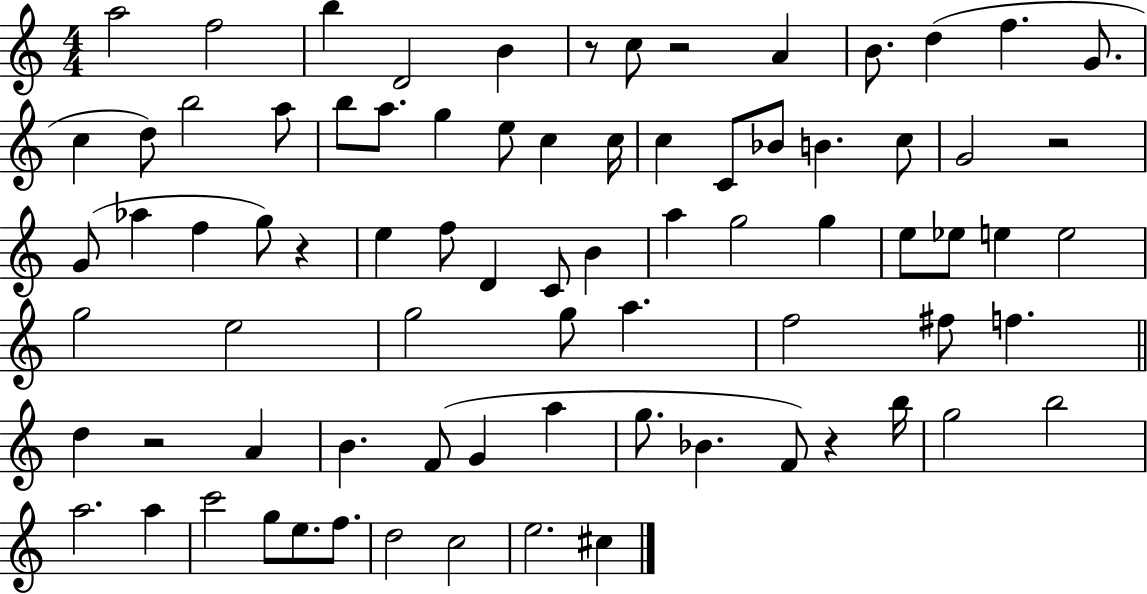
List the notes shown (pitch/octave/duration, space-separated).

A5/h F5/h B5/q D4/h B4/q R/e C5/e R/h A4/q B4/e. D5/q F5/q. G4/e. C5/q D5/e B5/h A5/e B5/e A5/e. G5/q E5/e C5/q C5/s C5/q C4/e Bb4/e B4/q. C5/e G4/h R/h G4/e Ab5/q F5/q G5/e R/q E5/q F5/e D4/q C4/e B4/q A5/q G5/h G5/q E5/e Eb5/e E5/q E5/h G5/h E5/h G5/h G5/e A5/q. F5/h F#5/e F5/q. D5/q R/h A4/q B4/q. F4/e G4/q A5/q G5/e. Bb4/q. F4/e R/q B5/s G5/h B5/h A5/h. A5/q C6/h G5/e E5/e. F5/e. D5/h C5/h E5/h. C#5/q